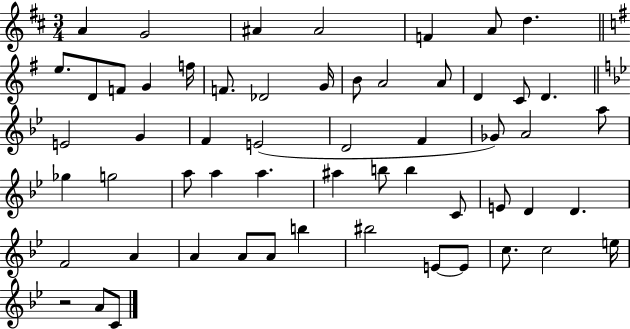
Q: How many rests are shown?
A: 1